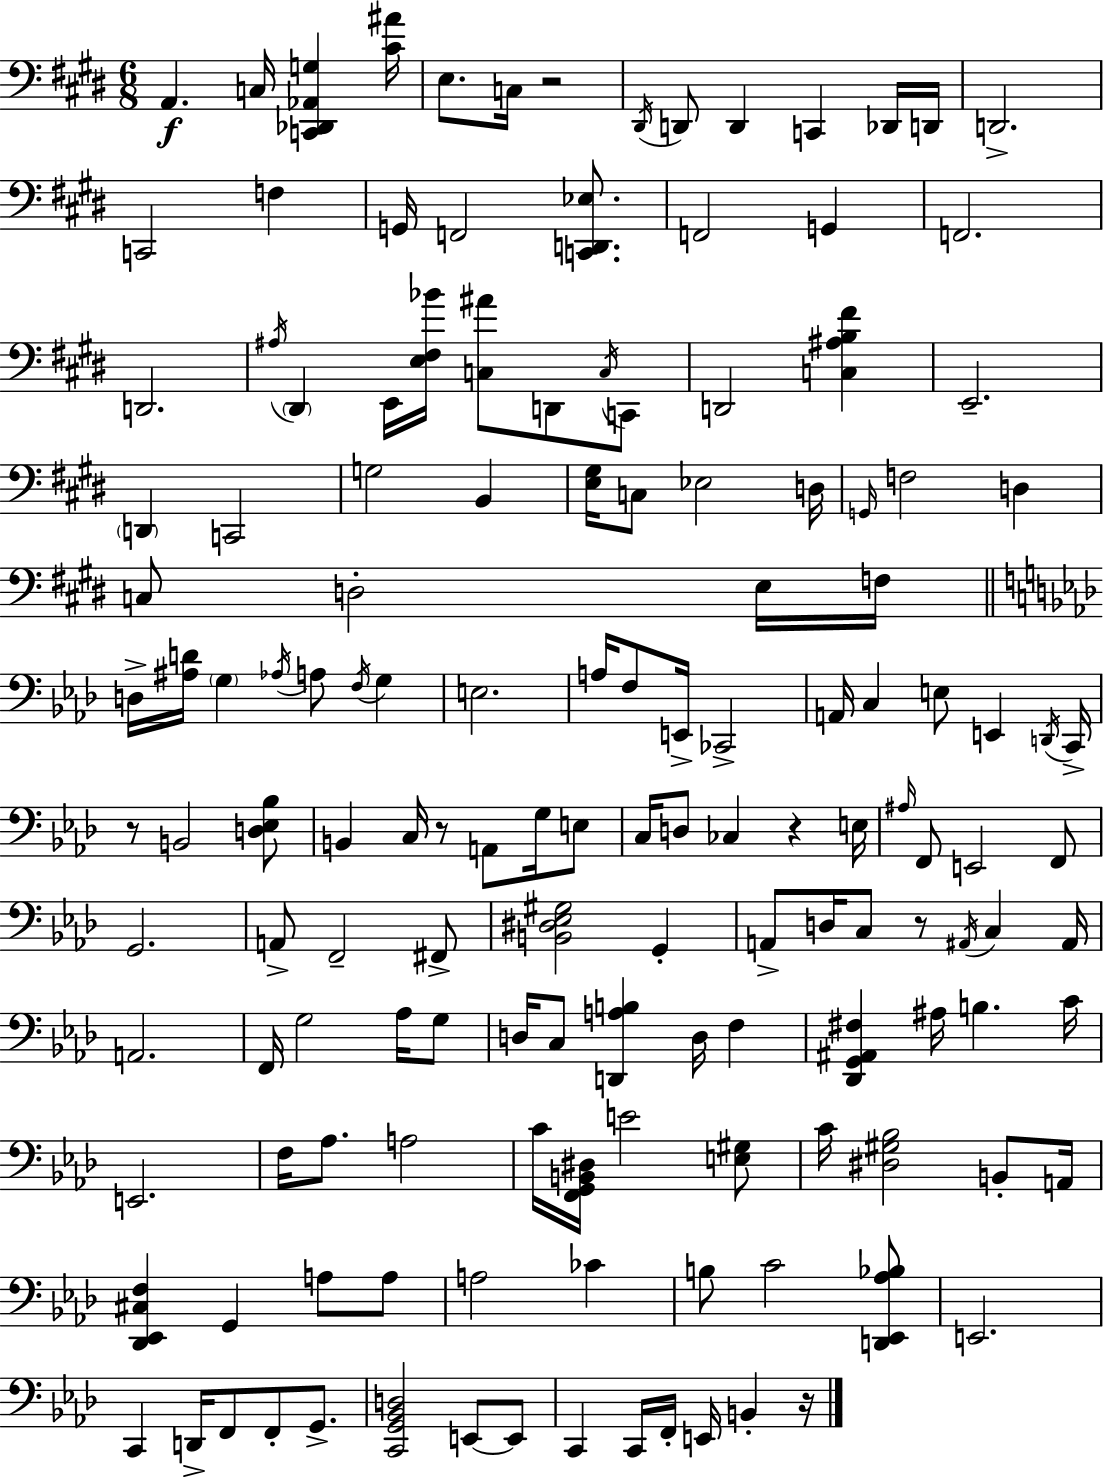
A2/q. C3/s [C2,Db2,Ab2,G3]/q [C#4,A#4]/s E3/e. C3/s R/h {D#2/s} D2/e D2/q C2/q Db2/s D2/s D2/h. C2/h F3/q G2/s F2/h [C2,D2,Eb3]/e. F2/h G2/q F2/h. D2/h. {A#3/s} D#2/q E2/s [E3,F#3,Bb4]/s [C3,A#4]/e D2/e {C3/s} C2/e D2/h [C3,A#3,B3,F#4]/q E2/h. D2/q C2/h G3/h B2/q [E3,G#3]/s C3/e Eb3/h D3/s {G2/s} F3/h D3/q C3/e D3/h E3/s F3/s D3/s [A#3,D4]/s G3/q {Ab3/s} A3/e {F3/s} G3/q E3/h. A3/s F3/e E2/s Cb2/h A2/s C3/q E3/e E2/q {D2/s} C2/s R/e B2/h [D3,Eb3,Bb3]/e B2/q C3/s R/e A2/e G3/s E3/e C3/s D3/e Cb3/q R/q E3/s {A#3/s} F2/e E2/h F2/e G2/h. A2/e F2/h F#2/e [B2,D#3,Eb3,G#3]/h G2/q A2/e D3/s C3/e R/e {A#2/s} C3/q A#2/s A2/h. F2/s G3/h Ab3/s G3/e D3/s C3/e [D2,A3,B3]/q D3/s F3/q [Db2,G2,A#2,F#3]/q A#3/s B3/q. C4/s E2/h. F3/s Ab3/e. A3/h C4/s [F2,G2,B2,D#3]/s E4/h [E3,G#3]/e C4/s [D#3,G#3,Bb3]/h B2/e A2/s [Db2,Eb2,C#3,F3]/q G2/q A3/e A3/e A3/h Cb4/q B3/e C4/h [D2,Eb2,Ab3,Bb3]/e E2/h. C2/q D2/s F2/e F2/e G2/e. [C2,G2,Bb2,D3]/h E2/e E2/e C2/q C2/s F2/s E2/s B2/q R/s